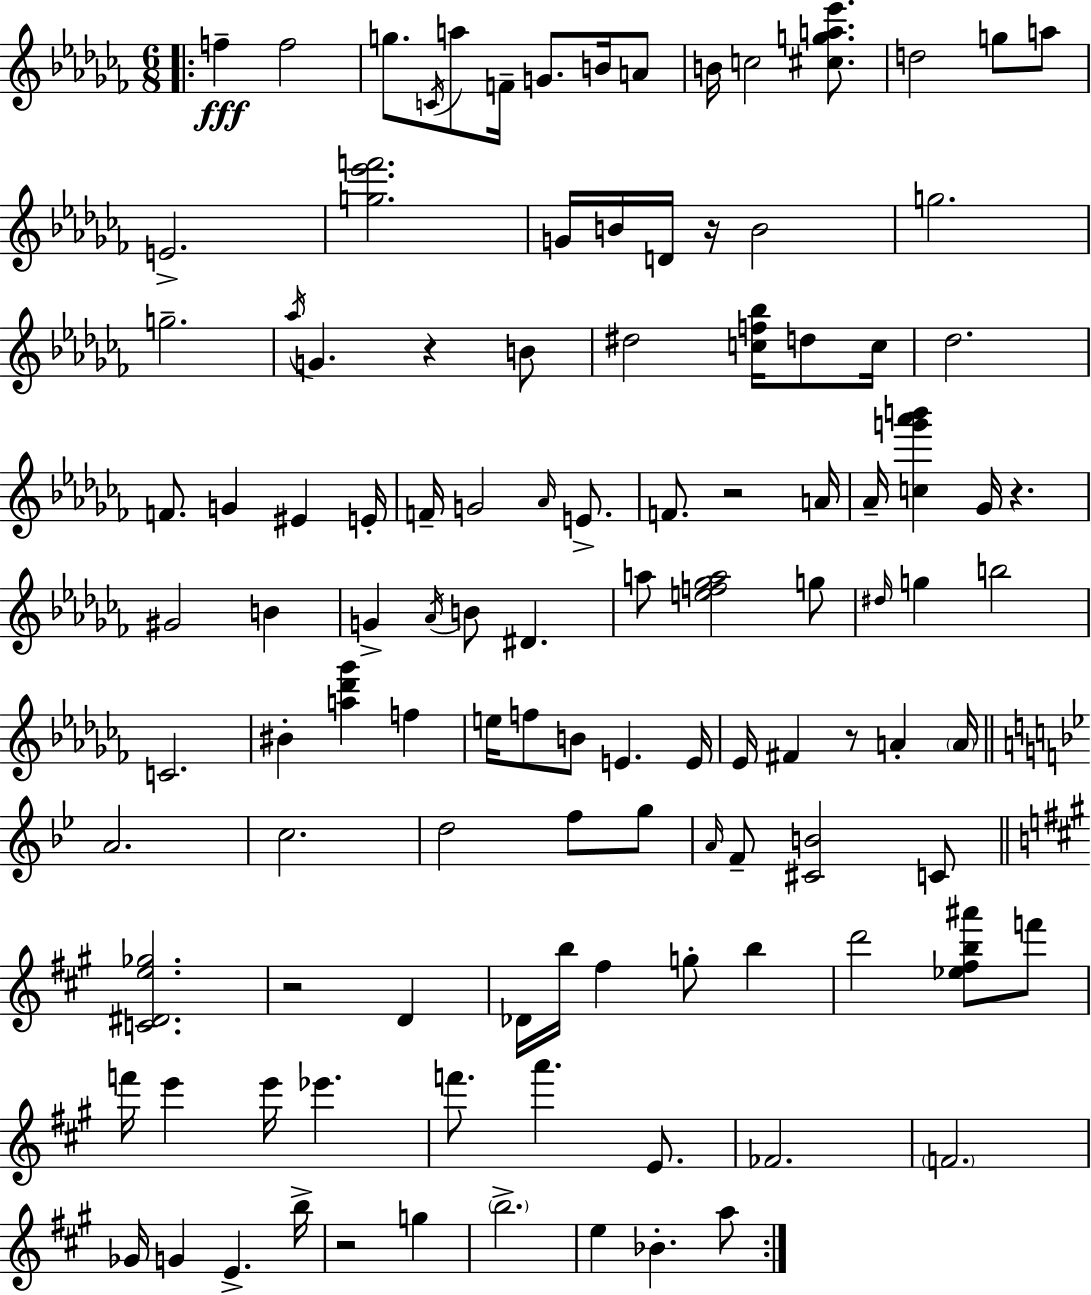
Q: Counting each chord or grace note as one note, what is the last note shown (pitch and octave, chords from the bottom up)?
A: A5